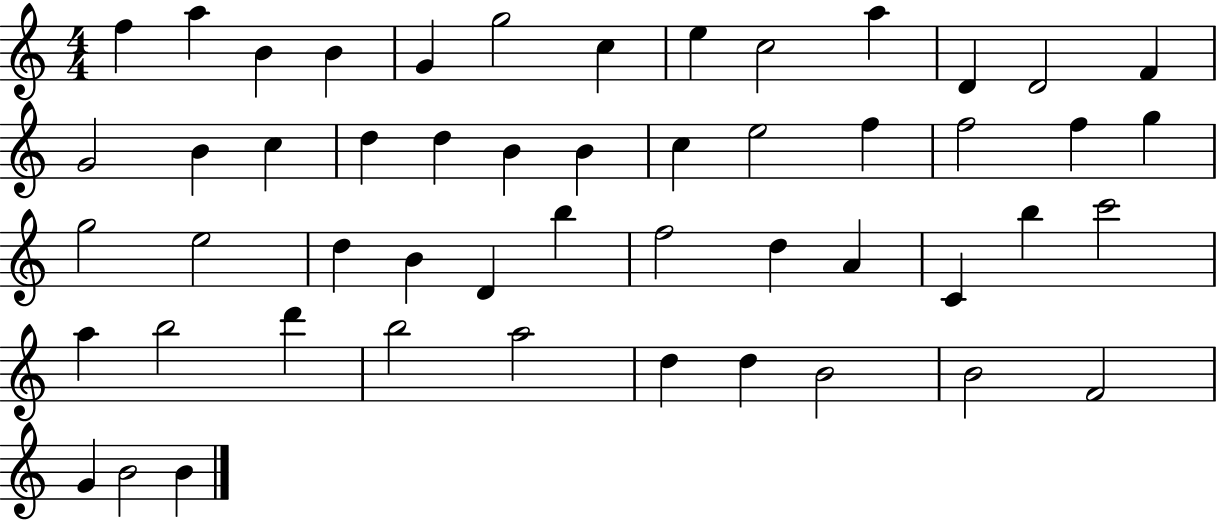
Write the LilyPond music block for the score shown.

{
  \clef treble
  \numericTimeSignature
  \time 4/4
  \key c \major
  f''4 a''4 b'4 b'4 | g'4 g''2 c''4 | e''4 c''2 a''4 | d'4 d'2 f'4 | \break g'2 b'4 c''4 | d''4 d''4 b'4 b'4 | c''4 e''2 f''4 | f''2 f''4 g''4 | \break g''2 e''2 | d''4 b'4 d'4 b''4 | f''2 d''4 a'4 | c'4 b''4 c'''2 | \break a''4 b''2 d'''4 | b''2 a''2 | d''4 d''4 b'2 | b'2 f'2 | \break g'4 b'2 b'4 | \bar "|."
}